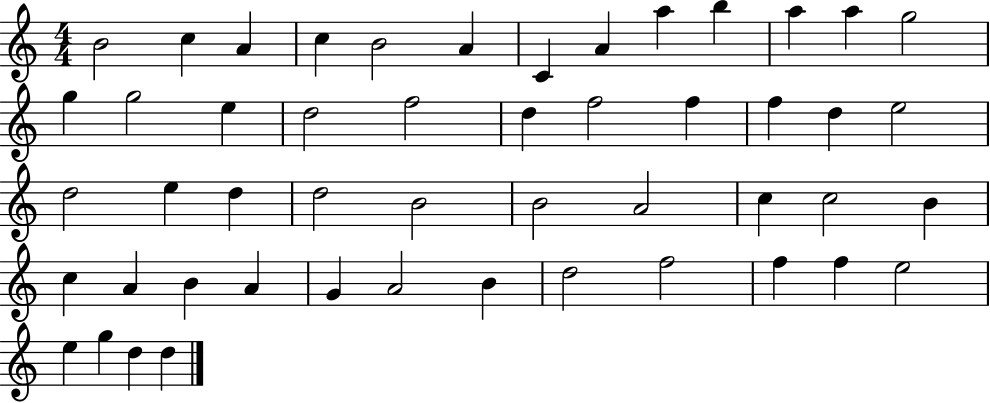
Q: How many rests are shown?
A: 0